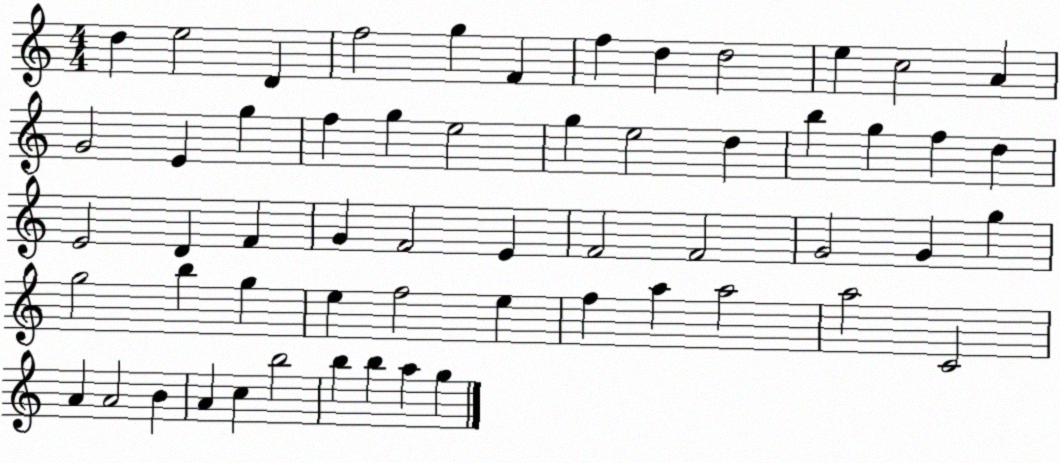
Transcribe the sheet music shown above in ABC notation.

X:1
T:
M:4/4
L:1/8
K:C
d2 e4 D2 | f4 g2 F2 | f2 d2 d4 | e2 c4 A2 |
G4 E2 g2 | f2 g2 e4 | g2 e4 d2 | b2 g2 f2 d2 |
E4 D2 F2 | G2 F4 E2 | F4 F4 | G4 G2 g2 |
g4 b2 g2 | e2 f4 e2 | f2 a2 a4 | a4 C4 |
A2 A4 B2 | A2 c2 b4 | b2 b2 a2 g2 |]